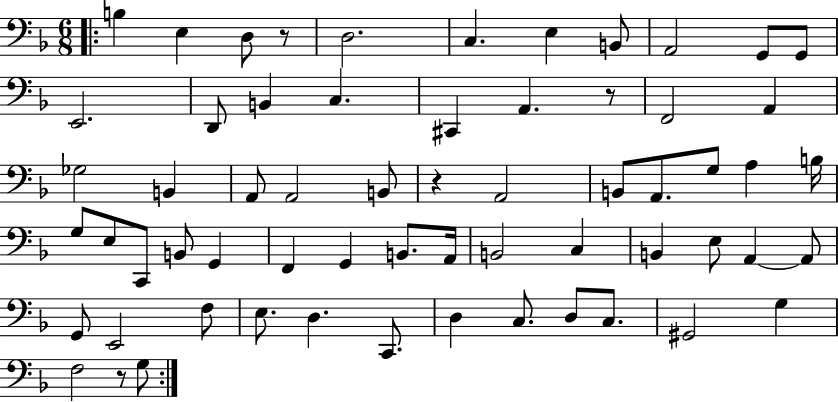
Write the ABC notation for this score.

X:1
T:
M:6/8
L:1/8
K:F clef=bass
|: =B,2 E,2 D, z | D,6 | C,3 E,2 =B,, | A,,4 G,, G,, |
E,,6 | D,, =B,,2 C,3 | ^C,,2 A,,3 z | F,,4 A,,2 |
_G,4 =B,,2 | A,, A,,4 =B,, | z2 A,,4 | =B,, A,,3/2 G, A,2 =B,/2 |
G, E, C,, =B,, G,,2 | F,,2 G,,2 =B,,3/2 A,,/2 | =B,,4 C,2 | =B,,2 E, A,,2- A,, |
G,, E,,4 F, | E,3/2 D,3 C,,3/2 | D,2 C,3/2 D, C,3/2 | ^G,,4 =G,2 |
F,4 z G, :|